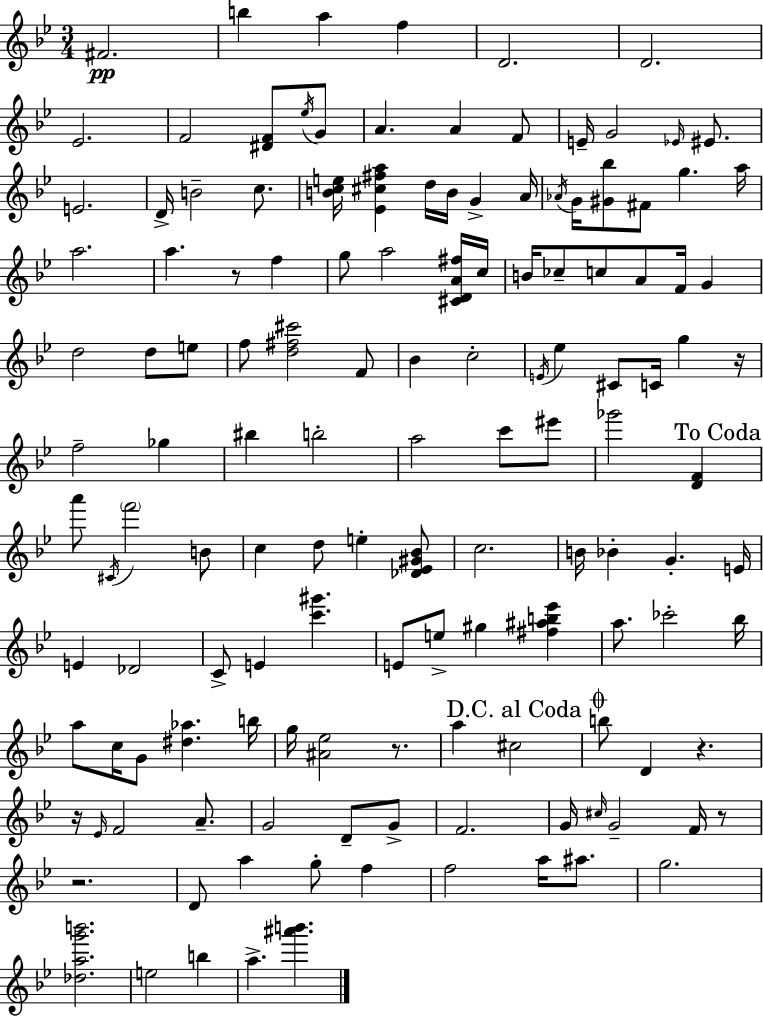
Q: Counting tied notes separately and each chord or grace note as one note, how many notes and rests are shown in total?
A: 136